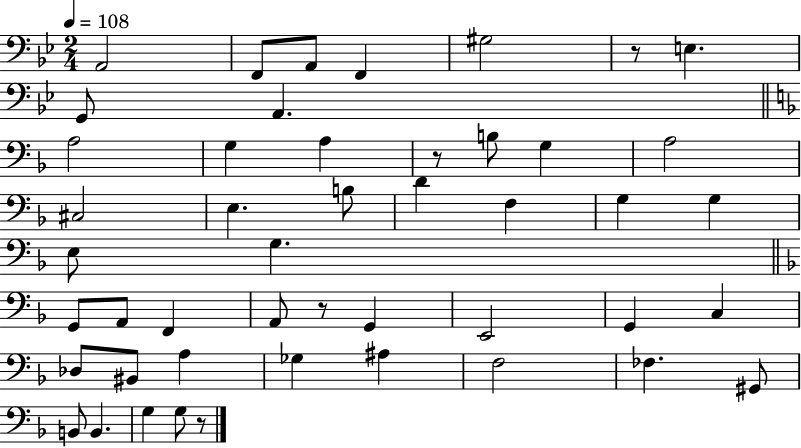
A2/h F2/e A2/e F2/q G#3/h R/e E3/q. G2/e A2/q. A3/h G3/q A3/q R/e B3/e G3/q A3/h C#3/h E3/q. B3/e D4/q F3/q G3/q G3/q E3/e G3/q. G2/e A2/e F2/q A2/e R/e G2/q E2/h G2/q C3/q Db3/e B#2/e A3/q Gb3/q A#3/q F3/h Fb3/q. G#2/e B2/e B2/q. G3/q G3/e R/e